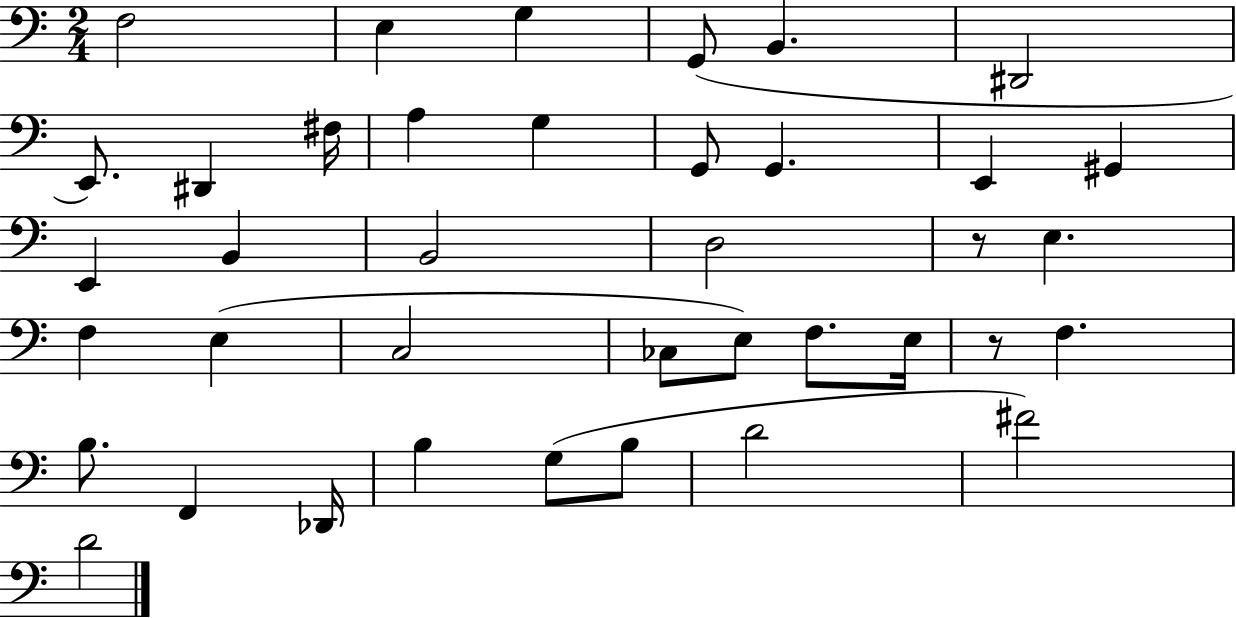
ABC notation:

X:1
T:
M:2/4
L:1/8
K:C clef=bass
F,4 | E,2 G,2 | (G,, B,,3 | ^D,,4 |
E,,3/2) ^D,,2 ^F,/2 | A,2 G,2 | G,, G,,3 | E,,2 ^G,,2 |
E,,2 B,,2 | B,,4 | D,4 | z E,3 |
F,2 (E,2 | C,4 | _C, E,) F,3/2 E,/2 | z F,3 |
B,3/2 F,,2 _D,,/2 | B,2 (G, B, | D4 | ^F4) |
D4 |]